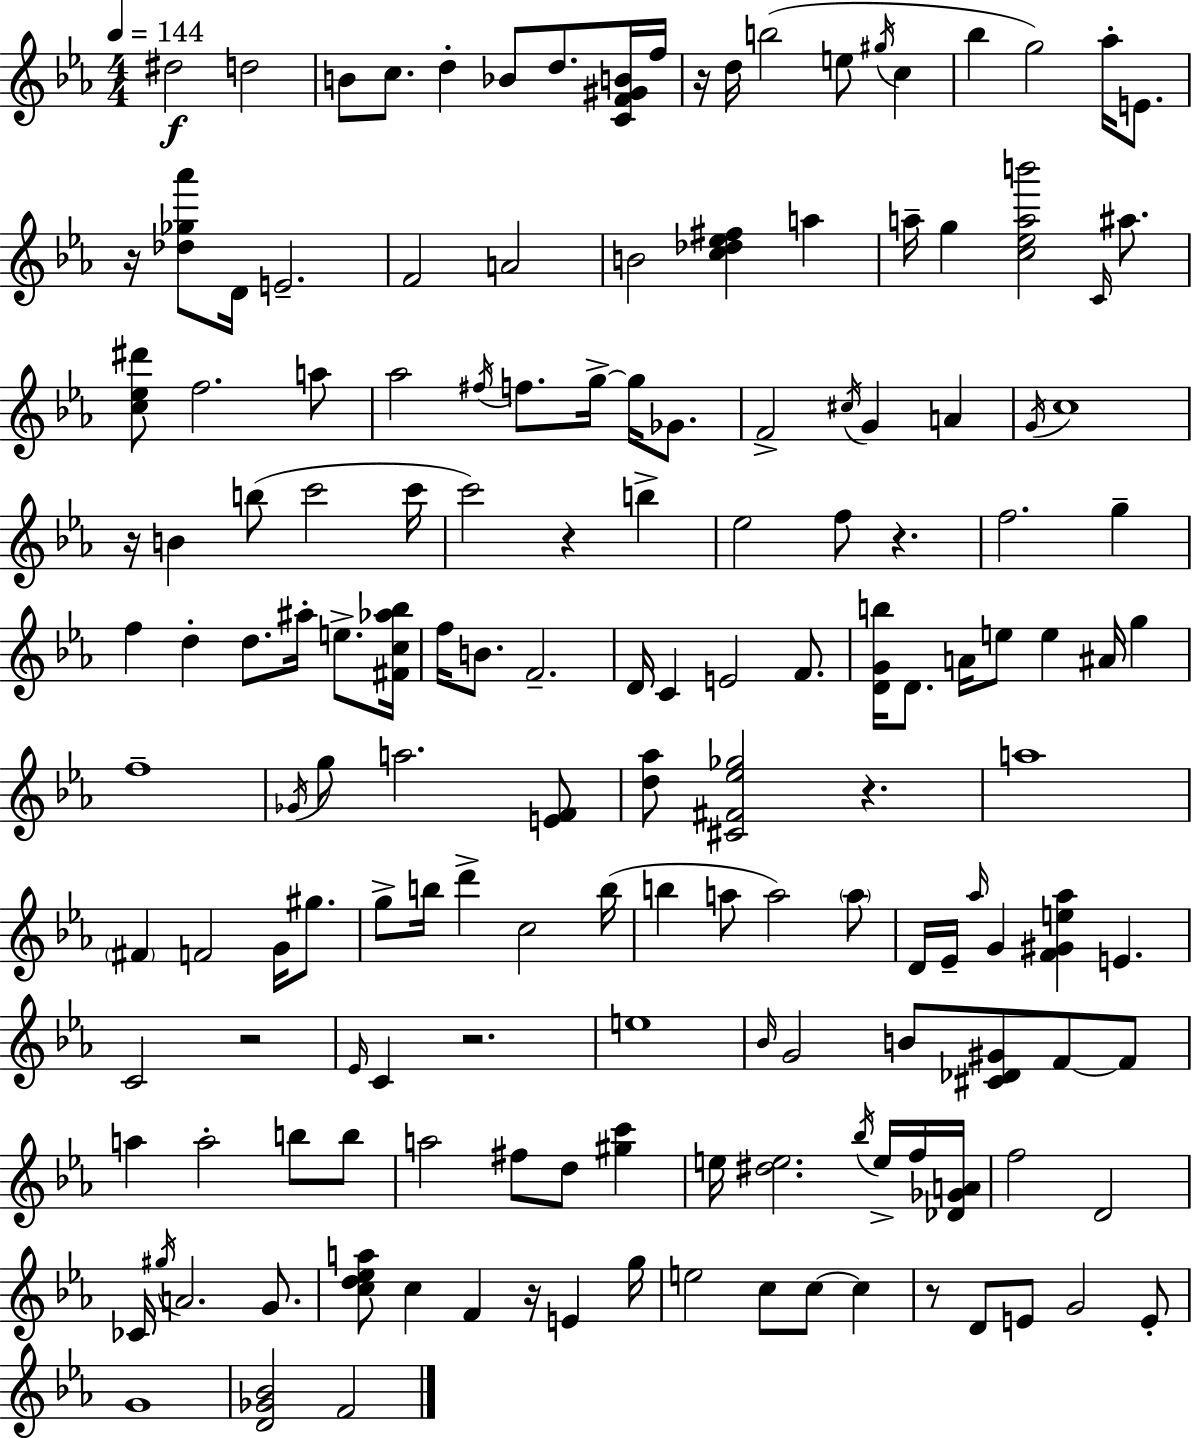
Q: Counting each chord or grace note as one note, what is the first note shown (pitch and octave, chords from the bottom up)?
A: D#5